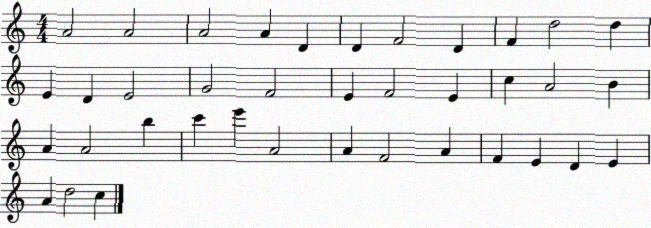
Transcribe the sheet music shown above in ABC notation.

X:1
T:
M:4/4
L:1/8
K:C
A4 A4 | A4 A2 D2 | D2 F4 D2 | F2 d4 d2 |
E2 D2 E4 | G4 F4 | E2 F4 E2 | c2 A4 B2 |
A2 A4 b2 | c'2 e'2 A4 | A2 F4 A2 | F2 E2 D2 E2 |
A2 d4 c2 |]